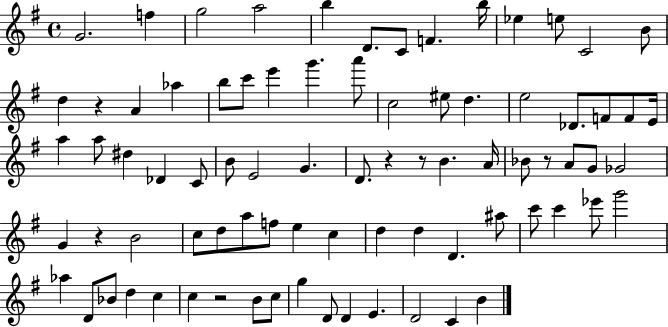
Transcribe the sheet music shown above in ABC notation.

X:1
T:
M:C
L:1/8
K:G
G6 =f2 | g4 a4 | b2 D3/2 C =F3 b/2 | _e2 =e C4 B |
d2 z2 A2 _a2 | b c' e'2 g'3 a' | c4 ^e d3 | e4 _D3/2 =F =F E/2 |
a2 a ^d2 _D2 C | B E4 G3 | D3/2 z2 z B3 A/2 | _B z A G _G4 |
G2 z2 B4 | c d a =f e2 c2 | d2 d2 D3 ^a | c' c'2 _e' g'4 |
_a2 D _B d2 c2 | c2 z4 B c | g2 D D2 E3 | D4 C2 B2 |]